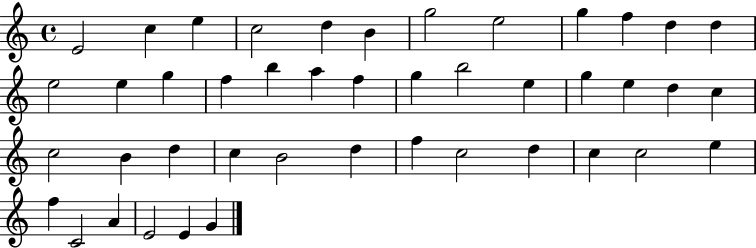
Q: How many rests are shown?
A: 0